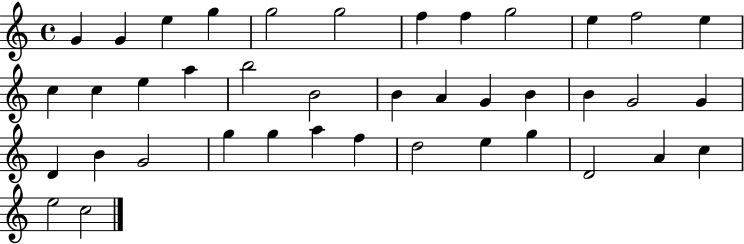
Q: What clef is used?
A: treble